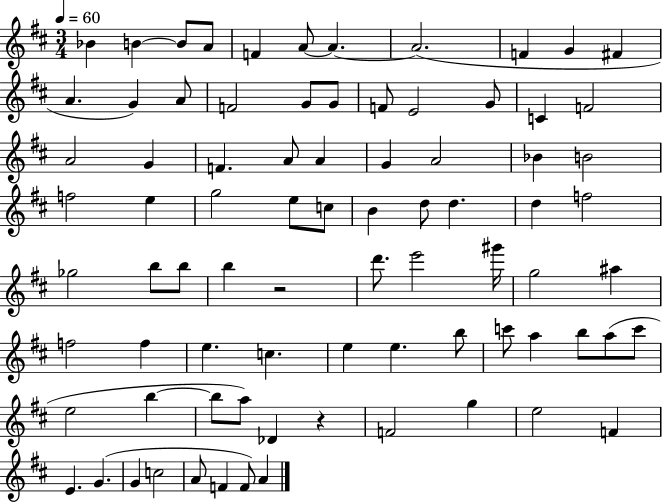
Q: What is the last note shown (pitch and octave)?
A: A4